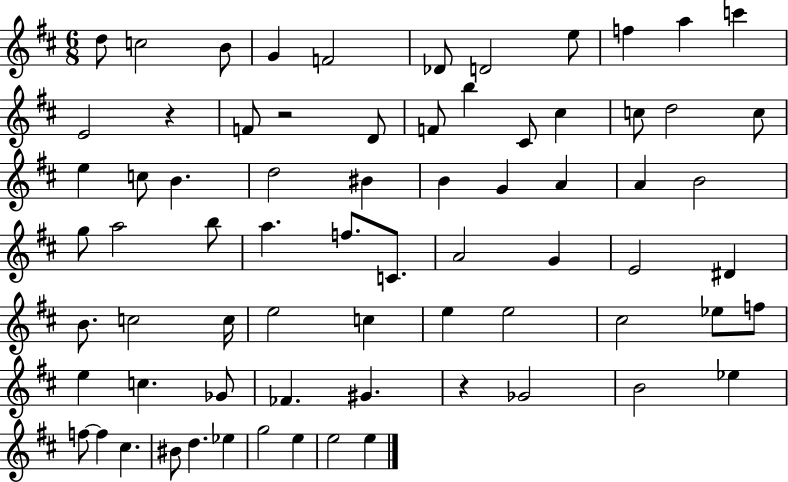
{
  \clef treble
  \numericTimeSignature
  \time 6/8
  \key d \major
  d''8 c''2 b'8 | g'4 f'2 | des'8 d'2 e''8 | f''4 a''4 c'''4 | \break e'2 r4 | f'8 r2 d'8 | f'8 b''4 cis'8 cis''4 | c''8 d''2 c''8 | \break e''4 c''8 b'4. | d''2 bis'4 | b'4 g'4 a'4 | a'4 b'2 | \break g''8 a''2 b''8 | a''4. f''8. c'8. | a'2 g'4 | e'2 dis'4 | \break b'8. c''2 c''16 | e''2 c''4 | e''4 e''2 | cis''2 ees''8 f''8 | \break e''4 c''4. ges'8 | fes'4. gis'4. | r4 ges'2 | b'2 ees''4 | \break f''8~ f''4 cis''4. | bis'8 d''4. ees''4 | g''2 e''4 | e''2 e''4 | \break \bar "|."
}